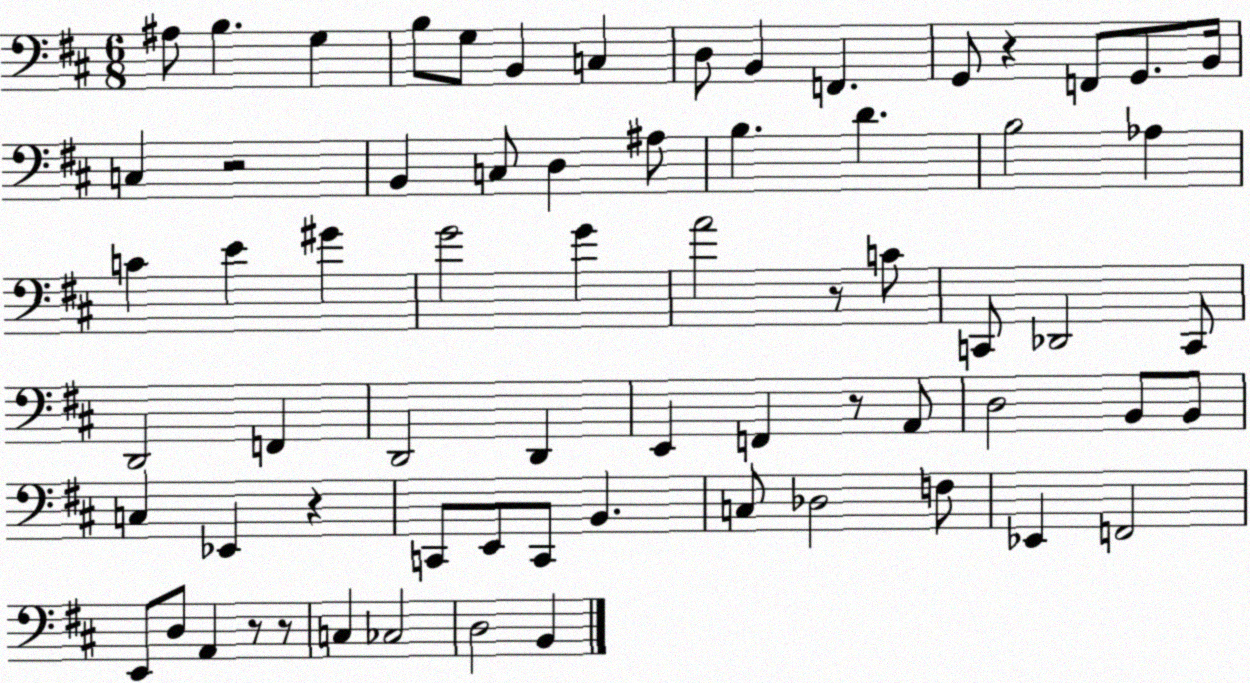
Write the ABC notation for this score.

X:1
T:
M:6/8
L:1/8
K:D clef=bass
^A, B,3 G,2 | B, G, B,,2 =C,2 | D, B,,2 =F,,3 | G,, z2 =F,, G,,3/2 B,,/2 |
=C,2 z4 | B,,2 =C, D,2 ^A, | B,3 D3 | B,4 _A,2 |
=C2 E2 ^G2 | G4 G2 | A4 z =C | =C,, _D,,4 =C,, |
D,,4 =F,,2 | D,,4 D,,2 | E,,2 =F,,2 z A,, | D,4 B,, B,, |
=C,2 _E,,2 z2 | =C,, E,, =C,, B,,3 | =C, _D,4 =F, | _E,,2 =F,,4 |
E,, D, A,,2 z z | =C,2 _C,4 | D,4 B,,2 |]